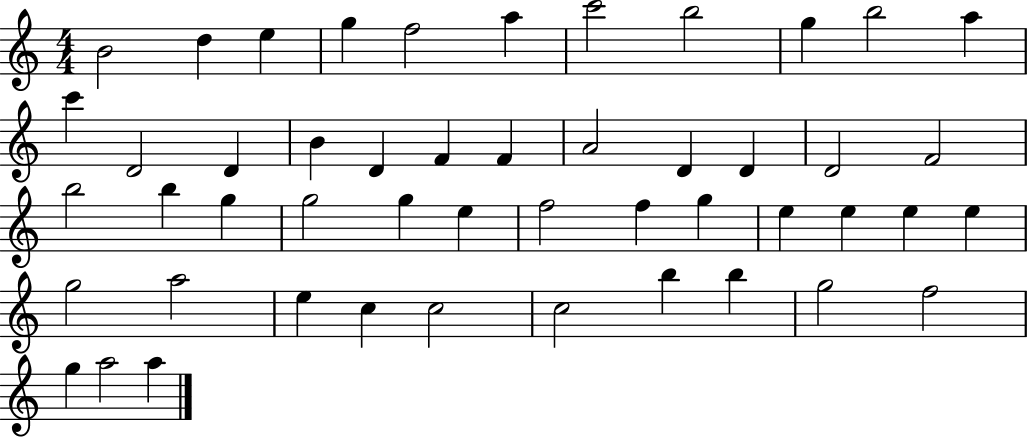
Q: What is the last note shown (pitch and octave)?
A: A5